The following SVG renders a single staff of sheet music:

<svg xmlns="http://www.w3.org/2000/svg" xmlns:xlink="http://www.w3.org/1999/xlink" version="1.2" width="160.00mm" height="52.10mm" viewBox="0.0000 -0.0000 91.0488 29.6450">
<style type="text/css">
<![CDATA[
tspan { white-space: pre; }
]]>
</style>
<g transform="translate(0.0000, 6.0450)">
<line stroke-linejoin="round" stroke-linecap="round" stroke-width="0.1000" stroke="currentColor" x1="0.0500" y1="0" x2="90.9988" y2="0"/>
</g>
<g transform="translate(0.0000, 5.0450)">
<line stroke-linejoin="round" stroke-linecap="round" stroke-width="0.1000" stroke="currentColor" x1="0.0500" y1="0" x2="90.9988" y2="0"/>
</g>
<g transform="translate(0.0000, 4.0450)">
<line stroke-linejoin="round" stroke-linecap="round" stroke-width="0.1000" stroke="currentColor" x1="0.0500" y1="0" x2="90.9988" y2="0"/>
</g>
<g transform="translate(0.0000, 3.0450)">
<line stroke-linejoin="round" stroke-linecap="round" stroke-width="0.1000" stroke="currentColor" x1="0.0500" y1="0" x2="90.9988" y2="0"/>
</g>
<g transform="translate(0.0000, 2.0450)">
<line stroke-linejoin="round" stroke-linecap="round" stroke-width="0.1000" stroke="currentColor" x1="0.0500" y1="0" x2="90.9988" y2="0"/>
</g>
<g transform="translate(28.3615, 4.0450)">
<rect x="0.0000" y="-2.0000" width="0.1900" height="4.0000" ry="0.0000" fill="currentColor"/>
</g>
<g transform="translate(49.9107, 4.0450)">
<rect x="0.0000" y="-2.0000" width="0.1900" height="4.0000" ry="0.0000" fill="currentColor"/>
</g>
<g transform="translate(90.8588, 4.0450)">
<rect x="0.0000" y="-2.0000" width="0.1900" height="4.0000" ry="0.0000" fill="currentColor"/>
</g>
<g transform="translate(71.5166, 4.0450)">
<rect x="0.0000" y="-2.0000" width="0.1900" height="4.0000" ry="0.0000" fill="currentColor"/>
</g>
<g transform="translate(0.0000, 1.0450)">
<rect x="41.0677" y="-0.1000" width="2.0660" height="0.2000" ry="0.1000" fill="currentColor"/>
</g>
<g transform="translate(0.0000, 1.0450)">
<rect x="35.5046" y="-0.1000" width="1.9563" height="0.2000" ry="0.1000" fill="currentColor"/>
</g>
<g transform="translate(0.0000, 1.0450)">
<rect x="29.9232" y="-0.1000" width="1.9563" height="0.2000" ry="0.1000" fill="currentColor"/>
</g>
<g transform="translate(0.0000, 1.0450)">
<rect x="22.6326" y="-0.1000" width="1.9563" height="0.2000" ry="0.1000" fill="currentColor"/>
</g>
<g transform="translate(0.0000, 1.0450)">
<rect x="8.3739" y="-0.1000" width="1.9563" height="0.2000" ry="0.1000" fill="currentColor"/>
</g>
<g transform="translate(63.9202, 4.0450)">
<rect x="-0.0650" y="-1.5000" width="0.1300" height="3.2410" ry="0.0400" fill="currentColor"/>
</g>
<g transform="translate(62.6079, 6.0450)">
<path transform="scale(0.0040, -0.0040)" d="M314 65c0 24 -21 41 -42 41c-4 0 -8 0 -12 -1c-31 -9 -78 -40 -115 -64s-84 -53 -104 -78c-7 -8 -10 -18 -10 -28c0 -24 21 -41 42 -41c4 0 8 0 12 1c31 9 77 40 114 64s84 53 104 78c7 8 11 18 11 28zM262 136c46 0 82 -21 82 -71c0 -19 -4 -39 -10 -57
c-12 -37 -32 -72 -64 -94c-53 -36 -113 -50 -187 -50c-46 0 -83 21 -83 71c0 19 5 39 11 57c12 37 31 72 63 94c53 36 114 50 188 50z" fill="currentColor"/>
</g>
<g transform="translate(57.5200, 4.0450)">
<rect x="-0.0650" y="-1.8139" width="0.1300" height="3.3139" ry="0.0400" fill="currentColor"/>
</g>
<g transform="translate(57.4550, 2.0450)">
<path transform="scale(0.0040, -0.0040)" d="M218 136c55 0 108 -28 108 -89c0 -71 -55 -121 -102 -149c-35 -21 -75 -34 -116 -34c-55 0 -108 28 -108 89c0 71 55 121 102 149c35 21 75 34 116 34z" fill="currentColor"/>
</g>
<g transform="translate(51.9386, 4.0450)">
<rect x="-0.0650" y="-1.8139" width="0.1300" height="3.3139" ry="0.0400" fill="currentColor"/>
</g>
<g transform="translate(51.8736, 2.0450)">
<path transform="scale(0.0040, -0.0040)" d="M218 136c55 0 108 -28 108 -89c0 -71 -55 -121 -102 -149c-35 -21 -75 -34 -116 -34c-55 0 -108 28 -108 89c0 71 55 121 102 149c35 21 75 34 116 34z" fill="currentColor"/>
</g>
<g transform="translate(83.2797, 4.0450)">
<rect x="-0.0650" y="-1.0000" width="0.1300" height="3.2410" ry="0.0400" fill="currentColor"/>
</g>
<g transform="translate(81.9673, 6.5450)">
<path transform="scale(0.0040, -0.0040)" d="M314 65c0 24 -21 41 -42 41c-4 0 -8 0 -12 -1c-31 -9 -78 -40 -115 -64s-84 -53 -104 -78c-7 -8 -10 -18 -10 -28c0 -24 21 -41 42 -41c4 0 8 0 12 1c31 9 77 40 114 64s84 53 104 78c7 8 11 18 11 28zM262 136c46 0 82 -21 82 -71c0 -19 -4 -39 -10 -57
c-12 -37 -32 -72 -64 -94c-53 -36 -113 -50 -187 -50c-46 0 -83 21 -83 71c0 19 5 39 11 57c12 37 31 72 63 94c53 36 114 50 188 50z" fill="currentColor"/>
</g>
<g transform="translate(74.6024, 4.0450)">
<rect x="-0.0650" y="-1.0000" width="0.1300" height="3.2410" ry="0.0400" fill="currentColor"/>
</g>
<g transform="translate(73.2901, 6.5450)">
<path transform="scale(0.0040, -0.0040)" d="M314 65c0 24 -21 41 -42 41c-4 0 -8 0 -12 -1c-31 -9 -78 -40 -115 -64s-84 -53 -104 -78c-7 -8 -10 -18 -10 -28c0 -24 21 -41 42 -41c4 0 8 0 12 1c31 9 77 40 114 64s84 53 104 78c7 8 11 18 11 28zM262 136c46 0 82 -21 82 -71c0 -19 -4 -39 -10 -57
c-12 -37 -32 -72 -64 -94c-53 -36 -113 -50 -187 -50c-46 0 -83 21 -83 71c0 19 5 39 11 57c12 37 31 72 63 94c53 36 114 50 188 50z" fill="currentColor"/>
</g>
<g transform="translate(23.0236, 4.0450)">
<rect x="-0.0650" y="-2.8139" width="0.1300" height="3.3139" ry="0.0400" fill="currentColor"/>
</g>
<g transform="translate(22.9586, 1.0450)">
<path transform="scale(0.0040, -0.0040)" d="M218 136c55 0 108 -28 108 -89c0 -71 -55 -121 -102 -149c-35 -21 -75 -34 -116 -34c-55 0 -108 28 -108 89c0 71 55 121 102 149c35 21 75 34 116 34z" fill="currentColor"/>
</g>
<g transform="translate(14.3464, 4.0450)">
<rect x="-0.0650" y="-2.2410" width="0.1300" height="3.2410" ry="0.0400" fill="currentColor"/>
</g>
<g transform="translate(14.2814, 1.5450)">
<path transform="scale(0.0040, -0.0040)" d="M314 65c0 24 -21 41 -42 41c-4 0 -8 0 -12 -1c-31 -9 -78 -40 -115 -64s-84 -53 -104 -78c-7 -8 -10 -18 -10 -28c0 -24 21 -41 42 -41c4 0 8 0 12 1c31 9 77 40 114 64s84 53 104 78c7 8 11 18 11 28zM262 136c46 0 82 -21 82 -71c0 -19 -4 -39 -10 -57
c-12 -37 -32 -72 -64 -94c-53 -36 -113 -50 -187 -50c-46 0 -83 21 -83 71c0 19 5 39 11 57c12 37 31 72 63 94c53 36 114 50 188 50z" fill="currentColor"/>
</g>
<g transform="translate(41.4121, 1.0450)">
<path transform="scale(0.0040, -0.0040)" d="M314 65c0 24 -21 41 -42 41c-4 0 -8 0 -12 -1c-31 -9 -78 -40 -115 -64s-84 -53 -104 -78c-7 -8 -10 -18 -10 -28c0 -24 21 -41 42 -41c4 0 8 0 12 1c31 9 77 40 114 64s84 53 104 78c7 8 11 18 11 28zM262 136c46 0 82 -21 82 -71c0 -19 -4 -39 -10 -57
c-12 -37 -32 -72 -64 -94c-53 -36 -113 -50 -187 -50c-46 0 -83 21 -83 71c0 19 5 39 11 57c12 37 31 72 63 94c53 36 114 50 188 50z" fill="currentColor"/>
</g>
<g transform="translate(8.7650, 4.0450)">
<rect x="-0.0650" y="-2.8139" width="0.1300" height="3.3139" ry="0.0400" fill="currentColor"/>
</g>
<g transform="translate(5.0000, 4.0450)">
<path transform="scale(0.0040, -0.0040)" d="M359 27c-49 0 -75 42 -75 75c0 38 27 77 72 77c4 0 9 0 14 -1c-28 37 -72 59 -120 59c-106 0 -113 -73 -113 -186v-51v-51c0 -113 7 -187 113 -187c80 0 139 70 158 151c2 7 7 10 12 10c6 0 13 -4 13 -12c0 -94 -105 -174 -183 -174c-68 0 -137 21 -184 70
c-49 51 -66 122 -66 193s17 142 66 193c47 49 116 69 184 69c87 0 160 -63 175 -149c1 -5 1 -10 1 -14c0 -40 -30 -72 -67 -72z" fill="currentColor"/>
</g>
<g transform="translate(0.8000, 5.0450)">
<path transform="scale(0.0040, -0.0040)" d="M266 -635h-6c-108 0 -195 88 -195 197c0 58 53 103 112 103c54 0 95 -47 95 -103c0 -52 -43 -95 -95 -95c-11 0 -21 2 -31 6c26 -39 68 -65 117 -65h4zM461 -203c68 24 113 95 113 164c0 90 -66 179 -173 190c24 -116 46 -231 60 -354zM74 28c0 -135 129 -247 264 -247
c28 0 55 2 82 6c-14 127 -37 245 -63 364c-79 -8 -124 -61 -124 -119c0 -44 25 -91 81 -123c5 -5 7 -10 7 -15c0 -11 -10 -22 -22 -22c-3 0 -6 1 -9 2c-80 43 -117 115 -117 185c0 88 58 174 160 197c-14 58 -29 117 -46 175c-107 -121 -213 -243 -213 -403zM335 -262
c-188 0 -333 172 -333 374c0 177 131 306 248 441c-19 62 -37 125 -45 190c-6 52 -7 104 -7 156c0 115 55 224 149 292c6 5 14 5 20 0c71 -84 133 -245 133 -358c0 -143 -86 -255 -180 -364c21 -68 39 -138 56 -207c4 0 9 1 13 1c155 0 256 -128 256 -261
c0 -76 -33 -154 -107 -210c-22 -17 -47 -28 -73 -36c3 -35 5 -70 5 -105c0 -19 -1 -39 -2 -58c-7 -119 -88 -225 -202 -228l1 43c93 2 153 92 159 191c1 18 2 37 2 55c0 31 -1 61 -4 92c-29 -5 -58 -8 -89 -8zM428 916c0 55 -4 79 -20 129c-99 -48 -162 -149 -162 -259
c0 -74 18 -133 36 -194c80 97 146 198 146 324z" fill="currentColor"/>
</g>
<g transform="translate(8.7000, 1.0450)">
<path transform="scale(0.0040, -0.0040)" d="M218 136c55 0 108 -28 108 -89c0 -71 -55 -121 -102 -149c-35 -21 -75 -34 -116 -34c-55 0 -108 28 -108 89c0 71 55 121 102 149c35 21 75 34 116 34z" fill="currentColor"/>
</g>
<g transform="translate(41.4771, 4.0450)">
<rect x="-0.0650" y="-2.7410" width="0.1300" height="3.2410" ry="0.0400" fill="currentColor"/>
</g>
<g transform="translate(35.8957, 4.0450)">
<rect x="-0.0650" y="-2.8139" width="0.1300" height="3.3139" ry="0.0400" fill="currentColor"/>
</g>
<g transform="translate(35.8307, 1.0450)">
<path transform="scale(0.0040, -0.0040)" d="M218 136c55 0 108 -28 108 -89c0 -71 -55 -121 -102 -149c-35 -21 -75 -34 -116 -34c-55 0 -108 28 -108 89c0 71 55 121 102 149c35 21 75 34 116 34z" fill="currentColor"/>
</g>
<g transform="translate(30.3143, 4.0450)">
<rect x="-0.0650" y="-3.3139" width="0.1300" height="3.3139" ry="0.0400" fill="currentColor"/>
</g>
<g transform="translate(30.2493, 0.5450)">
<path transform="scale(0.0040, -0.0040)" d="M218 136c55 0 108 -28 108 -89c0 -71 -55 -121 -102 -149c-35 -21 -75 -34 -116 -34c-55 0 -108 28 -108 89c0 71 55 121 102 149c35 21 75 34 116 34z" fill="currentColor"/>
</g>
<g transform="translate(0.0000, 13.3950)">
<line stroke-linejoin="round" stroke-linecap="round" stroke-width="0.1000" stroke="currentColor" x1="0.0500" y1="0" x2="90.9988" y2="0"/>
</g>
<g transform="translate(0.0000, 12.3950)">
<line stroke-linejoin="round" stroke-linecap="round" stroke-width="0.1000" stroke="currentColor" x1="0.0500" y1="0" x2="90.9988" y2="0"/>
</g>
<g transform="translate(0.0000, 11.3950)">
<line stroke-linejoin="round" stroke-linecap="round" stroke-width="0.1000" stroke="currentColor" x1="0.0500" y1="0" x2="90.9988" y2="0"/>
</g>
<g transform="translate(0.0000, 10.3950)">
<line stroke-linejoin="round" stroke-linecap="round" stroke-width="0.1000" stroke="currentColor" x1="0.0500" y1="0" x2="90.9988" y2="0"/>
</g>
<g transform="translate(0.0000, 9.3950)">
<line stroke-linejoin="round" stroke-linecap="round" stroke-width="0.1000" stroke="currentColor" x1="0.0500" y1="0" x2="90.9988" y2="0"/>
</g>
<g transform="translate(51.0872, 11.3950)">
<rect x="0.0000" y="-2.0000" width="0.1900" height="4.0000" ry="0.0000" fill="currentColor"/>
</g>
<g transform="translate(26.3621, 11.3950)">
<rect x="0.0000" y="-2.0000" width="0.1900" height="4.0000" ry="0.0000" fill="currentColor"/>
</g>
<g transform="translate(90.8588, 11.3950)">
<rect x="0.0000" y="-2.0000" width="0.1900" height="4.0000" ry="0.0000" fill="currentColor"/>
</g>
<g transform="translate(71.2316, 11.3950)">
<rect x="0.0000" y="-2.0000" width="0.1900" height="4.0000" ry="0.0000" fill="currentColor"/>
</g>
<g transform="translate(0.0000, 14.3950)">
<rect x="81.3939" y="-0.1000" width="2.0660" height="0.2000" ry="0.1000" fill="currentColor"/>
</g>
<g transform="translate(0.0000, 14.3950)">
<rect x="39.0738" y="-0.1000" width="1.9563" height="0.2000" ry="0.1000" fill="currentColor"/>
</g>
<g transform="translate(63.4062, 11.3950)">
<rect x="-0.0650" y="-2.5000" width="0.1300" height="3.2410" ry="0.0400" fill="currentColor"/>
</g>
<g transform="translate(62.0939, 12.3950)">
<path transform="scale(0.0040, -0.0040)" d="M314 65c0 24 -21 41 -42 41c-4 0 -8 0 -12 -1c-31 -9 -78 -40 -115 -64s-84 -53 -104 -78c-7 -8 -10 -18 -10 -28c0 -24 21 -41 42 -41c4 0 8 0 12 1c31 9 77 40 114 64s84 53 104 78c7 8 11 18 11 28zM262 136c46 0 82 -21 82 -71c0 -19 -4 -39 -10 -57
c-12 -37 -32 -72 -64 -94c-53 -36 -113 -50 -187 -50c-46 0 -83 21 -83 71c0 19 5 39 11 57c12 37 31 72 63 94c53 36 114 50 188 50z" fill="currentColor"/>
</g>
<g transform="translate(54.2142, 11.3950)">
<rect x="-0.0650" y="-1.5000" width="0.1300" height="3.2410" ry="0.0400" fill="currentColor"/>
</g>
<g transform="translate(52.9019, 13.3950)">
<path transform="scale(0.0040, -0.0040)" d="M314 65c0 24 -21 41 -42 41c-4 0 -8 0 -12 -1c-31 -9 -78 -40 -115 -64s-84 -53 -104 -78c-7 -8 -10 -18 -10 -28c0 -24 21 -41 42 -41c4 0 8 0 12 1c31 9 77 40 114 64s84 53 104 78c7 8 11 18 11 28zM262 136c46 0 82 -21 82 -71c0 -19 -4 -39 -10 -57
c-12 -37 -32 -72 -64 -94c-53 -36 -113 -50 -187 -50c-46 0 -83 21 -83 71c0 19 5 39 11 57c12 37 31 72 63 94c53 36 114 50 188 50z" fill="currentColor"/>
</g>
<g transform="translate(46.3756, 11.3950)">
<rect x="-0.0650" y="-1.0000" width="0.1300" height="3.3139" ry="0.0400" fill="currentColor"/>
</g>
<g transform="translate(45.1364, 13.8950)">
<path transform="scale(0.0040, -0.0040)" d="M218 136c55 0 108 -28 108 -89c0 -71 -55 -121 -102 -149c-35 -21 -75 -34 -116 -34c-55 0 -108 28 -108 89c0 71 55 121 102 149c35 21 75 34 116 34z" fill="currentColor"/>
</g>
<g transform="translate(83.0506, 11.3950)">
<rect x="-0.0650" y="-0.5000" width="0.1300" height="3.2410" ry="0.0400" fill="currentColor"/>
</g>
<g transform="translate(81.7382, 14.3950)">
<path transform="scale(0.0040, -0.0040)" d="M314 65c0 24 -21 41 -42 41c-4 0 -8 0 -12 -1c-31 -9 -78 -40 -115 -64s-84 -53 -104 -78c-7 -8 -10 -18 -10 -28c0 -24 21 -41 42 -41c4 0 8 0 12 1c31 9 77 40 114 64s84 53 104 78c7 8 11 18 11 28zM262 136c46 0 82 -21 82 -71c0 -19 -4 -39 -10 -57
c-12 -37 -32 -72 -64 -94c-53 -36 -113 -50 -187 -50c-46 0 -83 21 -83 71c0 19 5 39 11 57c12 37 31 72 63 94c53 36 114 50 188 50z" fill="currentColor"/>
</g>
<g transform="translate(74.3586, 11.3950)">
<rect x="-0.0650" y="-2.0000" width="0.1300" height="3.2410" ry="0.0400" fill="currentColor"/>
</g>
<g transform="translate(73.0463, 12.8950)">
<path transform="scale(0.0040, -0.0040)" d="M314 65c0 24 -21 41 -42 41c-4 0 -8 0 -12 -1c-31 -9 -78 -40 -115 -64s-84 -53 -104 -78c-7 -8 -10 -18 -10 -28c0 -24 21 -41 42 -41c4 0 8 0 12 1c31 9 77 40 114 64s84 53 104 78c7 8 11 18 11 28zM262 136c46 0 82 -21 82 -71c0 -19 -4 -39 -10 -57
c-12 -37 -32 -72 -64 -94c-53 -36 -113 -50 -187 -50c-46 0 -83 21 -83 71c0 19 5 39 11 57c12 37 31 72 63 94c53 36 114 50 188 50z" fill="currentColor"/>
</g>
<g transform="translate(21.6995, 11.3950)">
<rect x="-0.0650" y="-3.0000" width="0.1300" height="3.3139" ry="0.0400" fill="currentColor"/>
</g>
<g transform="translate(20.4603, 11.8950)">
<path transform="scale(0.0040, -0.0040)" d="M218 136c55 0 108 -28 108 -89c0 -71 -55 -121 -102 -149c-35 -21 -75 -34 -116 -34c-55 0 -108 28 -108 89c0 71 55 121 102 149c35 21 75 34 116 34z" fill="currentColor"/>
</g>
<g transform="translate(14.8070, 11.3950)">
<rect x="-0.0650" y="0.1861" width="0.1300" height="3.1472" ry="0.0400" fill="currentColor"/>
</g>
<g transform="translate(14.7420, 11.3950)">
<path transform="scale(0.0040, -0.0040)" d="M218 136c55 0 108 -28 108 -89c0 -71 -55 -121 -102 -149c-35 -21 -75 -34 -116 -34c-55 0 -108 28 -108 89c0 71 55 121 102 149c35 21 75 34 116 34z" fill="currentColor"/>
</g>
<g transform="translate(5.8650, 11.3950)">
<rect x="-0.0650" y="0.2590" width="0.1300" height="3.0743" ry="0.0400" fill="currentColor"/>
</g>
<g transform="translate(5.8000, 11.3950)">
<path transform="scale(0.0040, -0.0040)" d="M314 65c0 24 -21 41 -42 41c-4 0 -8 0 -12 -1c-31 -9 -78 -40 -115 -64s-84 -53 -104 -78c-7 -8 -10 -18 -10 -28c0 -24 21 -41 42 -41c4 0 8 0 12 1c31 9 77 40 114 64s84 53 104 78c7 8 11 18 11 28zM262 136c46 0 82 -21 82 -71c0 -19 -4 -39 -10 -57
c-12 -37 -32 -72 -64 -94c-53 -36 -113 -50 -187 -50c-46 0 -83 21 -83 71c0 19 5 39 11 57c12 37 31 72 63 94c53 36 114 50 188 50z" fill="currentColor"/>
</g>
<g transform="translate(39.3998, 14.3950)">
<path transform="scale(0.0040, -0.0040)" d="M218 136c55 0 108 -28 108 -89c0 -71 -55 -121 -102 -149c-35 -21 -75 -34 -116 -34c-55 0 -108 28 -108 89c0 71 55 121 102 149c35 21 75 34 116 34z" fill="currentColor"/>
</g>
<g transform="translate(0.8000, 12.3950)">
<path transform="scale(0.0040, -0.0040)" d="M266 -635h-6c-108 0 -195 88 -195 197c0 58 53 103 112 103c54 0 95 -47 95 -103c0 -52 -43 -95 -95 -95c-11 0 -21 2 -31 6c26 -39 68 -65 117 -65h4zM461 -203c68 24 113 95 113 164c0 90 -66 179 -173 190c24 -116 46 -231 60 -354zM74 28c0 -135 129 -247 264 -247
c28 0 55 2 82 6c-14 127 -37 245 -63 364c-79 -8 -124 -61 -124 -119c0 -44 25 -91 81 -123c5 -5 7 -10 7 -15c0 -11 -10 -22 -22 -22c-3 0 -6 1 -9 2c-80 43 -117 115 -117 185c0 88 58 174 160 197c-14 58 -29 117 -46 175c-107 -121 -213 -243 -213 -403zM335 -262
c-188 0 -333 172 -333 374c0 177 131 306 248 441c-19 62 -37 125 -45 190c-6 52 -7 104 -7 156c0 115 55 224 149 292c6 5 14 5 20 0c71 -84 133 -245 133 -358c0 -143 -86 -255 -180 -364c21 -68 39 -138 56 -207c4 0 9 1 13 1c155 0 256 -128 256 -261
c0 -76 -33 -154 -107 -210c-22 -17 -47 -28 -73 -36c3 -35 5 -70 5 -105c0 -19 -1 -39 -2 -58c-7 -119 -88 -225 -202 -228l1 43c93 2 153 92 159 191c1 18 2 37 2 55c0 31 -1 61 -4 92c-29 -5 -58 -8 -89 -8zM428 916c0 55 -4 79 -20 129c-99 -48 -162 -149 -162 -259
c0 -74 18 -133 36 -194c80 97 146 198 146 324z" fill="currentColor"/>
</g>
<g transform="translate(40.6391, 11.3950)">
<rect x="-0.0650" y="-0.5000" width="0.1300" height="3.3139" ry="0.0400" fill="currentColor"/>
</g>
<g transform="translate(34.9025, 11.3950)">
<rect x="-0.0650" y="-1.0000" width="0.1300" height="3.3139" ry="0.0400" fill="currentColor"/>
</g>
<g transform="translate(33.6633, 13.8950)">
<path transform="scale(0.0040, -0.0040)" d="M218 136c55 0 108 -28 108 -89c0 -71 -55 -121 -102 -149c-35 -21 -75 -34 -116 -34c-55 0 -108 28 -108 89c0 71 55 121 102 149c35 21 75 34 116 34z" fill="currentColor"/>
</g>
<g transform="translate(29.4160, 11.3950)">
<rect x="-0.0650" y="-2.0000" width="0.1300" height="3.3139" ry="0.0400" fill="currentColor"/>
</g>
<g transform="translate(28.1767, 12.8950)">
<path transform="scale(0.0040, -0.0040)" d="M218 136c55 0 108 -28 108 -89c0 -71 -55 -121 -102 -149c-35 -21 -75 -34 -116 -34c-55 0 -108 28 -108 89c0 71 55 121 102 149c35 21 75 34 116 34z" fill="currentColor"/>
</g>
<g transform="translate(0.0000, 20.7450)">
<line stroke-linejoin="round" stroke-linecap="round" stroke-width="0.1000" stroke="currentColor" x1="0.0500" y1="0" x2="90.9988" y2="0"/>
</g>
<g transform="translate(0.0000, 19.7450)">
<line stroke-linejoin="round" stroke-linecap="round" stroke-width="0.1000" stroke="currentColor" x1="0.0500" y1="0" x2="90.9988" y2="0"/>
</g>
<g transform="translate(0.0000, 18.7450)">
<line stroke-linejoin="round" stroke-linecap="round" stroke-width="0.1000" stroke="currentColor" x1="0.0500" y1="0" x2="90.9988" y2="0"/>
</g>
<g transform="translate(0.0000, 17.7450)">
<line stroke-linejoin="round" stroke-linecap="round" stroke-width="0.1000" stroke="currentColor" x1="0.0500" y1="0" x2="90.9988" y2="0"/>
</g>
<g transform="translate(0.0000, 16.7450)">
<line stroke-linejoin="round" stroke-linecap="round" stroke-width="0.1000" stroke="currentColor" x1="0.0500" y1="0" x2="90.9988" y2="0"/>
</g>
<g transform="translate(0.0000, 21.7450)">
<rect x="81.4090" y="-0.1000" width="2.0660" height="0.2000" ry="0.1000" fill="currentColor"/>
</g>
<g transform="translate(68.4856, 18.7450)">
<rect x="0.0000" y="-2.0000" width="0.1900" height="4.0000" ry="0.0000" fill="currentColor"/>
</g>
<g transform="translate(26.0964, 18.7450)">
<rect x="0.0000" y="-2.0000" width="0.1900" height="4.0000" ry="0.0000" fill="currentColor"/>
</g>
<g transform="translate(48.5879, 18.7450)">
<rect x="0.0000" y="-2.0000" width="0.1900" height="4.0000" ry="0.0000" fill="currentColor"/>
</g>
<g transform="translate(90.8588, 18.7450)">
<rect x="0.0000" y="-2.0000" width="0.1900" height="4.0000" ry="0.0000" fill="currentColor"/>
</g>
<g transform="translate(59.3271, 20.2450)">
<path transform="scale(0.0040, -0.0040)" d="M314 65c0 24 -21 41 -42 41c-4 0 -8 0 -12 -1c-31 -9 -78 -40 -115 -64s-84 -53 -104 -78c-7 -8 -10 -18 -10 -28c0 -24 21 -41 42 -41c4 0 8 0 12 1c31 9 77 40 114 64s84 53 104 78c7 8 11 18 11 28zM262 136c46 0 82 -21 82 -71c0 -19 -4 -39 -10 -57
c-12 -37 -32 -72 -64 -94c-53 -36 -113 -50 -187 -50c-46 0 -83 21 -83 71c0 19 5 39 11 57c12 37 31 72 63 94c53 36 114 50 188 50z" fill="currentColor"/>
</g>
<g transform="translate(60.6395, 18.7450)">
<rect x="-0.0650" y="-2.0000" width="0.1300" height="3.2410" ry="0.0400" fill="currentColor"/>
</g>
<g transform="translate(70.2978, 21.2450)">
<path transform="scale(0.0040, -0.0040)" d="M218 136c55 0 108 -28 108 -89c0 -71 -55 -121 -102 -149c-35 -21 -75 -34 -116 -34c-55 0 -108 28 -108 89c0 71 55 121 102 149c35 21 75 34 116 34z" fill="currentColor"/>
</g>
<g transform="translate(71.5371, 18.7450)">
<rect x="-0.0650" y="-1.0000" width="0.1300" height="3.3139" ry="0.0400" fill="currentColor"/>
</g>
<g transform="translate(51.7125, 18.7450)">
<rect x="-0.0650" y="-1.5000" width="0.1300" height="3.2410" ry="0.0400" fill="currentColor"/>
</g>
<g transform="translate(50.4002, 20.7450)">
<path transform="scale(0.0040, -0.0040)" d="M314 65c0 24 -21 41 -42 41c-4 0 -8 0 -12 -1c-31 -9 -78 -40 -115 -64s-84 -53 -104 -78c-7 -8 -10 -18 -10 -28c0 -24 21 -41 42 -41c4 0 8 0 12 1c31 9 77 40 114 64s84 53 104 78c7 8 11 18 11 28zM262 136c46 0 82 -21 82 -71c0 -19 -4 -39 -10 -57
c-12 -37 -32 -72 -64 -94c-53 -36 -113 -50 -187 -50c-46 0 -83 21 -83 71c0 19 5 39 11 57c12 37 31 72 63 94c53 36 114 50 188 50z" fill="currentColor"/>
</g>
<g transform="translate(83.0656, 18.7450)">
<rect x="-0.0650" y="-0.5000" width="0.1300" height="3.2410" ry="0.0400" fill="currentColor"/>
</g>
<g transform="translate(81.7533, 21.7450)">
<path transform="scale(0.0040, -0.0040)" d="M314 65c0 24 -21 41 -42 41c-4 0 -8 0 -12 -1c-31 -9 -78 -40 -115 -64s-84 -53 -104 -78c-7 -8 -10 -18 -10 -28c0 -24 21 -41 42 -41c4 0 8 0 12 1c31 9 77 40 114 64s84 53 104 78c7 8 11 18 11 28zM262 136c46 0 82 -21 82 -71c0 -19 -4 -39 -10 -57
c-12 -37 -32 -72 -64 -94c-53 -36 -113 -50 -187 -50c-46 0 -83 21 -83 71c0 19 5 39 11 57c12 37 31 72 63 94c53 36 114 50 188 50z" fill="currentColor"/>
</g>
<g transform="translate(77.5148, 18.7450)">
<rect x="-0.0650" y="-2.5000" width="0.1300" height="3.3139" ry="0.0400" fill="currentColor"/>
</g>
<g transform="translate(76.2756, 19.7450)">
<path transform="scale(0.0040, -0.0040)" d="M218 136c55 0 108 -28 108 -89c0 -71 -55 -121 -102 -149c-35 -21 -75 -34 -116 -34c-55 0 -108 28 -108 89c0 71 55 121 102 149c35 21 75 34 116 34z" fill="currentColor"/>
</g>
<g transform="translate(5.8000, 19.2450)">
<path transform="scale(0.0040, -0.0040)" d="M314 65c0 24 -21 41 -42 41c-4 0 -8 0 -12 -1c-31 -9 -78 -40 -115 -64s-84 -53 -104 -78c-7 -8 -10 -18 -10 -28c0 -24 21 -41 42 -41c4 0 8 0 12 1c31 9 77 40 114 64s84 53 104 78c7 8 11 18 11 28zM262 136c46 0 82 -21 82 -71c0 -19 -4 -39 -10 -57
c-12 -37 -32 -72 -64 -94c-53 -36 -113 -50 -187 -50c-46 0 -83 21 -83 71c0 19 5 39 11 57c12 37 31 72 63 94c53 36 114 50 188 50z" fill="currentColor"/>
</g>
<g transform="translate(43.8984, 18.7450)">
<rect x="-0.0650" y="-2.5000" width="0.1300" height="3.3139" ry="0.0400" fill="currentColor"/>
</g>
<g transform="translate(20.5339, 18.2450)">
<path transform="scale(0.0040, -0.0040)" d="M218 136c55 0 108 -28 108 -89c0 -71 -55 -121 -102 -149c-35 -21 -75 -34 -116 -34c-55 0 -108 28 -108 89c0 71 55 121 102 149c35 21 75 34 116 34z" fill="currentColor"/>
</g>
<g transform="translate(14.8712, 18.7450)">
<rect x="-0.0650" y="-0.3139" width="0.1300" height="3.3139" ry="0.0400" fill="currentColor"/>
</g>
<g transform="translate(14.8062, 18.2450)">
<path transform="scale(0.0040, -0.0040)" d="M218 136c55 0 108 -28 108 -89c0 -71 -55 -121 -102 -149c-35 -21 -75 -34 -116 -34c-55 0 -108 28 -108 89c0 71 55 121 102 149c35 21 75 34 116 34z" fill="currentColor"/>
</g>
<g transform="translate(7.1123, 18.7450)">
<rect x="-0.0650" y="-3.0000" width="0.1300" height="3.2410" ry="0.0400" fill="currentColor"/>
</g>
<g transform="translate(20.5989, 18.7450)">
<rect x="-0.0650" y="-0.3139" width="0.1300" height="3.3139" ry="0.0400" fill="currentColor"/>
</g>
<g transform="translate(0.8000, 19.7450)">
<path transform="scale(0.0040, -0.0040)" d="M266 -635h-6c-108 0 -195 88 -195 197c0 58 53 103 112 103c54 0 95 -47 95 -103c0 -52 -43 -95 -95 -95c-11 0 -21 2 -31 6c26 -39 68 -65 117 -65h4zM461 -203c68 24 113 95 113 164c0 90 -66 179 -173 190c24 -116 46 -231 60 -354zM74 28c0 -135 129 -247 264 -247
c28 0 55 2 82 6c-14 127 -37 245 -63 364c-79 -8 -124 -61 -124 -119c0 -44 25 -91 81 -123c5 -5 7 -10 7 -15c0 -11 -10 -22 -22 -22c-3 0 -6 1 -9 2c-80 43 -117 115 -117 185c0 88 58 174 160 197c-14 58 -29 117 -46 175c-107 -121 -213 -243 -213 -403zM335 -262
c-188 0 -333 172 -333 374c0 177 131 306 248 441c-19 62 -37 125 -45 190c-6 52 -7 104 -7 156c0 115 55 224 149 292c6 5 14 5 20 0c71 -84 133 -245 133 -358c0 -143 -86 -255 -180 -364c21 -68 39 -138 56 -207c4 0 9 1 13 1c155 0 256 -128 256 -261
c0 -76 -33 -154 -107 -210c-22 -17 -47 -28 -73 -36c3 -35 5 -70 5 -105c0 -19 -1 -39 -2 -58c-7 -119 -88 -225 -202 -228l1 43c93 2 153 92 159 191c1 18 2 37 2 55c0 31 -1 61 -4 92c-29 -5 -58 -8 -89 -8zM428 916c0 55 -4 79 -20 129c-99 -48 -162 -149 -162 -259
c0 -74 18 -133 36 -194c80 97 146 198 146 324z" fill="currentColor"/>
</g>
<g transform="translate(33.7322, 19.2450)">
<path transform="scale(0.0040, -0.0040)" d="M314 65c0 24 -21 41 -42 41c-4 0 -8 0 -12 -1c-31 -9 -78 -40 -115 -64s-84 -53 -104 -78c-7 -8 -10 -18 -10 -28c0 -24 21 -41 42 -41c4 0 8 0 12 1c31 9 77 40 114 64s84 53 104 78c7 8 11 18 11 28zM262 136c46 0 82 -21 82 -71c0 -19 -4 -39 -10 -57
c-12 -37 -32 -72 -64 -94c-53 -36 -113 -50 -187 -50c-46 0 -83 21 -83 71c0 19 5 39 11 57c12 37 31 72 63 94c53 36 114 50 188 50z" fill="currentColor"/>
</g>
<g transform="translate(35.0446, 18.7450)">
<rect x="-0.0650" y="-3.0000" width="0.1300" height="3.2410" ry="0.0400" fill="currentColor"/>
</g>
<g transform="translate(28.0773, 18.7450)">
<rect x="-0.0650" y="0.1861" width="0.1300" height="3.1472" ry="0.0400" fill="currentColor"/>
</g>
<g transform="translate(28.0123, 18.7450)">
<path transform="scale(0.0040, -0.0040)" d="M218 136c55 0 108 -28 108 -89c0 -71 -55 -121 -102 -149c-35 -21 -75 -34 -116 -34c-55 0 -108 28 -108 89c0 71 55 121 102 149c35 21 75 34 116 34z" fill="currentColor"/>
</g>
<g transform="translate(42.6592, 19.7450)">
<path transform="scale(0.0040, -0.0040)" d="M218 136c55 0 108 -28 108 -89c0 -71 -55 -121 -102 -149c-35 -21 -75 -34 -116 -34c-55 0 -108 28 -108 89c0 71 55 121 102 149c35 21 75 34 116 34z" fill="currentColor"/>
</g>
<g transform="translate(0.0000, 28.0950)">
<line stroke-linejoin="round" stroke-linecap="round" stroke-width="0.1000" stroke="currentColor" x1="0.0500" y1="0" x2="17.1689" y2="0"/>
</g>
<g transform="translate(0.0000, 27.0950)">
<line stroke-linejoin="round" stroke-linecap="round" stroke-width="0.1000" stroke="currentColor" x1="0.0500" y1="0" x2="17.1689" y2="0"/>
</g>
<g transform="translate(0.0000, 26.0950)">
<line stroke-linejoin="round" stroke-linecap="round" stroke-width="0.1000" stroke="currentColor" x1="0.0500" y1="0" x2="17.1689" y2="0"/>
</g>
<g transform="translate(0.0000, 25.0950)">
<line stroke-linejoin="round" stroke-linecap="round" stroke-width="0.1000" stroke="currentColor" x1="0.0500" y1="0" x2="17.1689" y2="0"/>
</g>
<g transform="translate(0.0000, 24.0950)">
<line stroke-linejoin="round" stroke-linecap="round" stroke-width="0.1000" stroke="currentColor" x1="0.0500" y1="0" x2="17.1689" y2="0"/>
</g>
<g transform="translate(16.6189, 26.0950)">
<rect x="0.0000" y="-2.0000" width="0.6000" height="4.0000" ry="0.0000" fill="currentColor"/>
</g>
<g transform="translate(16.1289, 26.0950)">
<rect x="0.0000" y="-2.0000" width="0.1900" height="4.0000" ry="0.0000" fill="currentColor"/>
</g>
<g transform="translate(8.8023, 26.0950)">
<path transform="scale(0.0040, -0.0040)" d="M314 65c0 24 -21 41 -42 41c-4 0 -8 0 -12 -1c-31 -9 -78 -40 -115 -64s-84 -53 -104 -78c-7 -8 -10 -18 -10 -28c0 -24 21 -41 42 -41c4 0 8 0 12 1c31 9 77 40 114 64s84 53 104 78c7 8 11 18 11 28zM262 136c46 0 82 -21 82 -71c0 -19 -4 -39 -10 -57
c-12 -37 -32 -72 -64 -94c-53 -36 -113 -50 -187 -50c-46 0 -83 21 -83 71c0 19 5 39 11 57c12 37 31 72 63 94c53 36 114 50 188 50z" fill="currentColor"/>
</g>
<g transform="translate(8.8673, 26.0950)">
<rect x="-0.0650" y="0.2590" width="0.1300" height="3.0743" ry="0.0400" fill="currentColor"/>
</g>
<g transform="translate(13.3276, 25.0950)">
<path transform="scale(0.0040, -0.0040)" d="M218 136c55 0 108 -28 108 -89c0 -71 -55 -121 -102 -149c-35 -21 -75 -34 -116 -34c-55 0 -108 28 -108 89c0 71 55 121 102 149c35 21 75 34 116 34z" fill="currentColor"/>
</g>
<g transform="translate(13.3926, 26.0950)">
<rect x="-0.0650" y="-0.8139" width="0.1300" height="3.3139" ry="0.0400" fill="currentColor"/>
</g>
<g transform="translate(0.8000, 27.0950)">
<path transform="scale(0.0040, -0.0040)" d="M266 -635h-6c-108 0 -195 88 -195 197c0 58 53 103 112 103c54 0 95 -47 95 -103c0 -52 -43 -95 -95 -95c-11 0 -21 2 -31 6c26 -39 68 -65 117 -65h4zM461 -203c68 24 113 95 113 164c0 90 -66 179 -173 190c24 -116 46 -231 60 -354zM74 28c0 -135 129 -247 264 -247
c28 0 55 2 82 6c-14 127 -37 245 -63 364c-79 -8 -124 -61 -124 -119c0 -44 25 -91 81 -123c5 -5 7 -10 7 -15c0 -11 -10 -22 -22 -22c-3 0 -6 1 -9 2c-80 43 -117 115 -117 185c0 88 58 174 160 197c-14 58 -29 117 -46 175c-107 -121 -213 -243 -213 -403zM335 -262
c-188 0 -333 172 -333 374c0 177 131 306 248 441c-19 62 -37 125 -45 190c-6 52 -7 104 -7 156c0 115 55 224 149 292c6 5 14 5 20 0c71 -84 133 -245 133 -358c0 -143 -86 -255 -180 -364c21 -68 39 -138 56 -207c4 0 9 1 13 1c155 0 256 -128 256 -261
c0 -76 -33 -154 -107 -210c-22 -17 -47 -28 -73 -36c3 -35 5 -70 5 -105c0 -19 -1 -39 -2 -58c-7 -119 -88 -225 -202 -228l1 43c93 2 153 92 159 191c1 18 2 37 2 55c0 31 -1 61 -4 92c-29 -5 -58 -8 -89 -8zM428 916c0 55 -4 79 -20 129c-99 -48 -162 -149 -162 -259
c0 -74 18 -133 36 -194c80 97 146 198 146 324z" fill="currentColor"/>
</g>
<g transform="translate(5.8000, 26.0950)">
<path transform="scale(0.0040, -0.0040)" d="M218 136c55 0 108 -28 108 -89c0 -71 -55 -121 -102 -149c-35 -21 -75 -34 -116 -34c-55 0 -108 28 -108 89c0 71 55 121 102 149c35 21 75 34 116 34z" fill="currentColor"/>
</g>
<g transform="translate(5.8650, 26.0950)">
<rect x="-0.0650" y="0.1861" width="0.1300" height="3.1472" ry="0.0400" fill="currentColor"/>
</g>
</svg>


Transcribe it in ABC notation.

X:1
T:
M:C
L:1/8
K:C
a2 g4 a2 | b2 a2 a4 | f2 f2 E4 | D4 D4 |
B4 B2 A2 | F2 D2 C2 D2 | E4 G4 | F4 C4 |
A4 c2 c2 | B2 A4 G2 | E4 F4 | D2 G2 C4 |
B2 B4 d2 |]